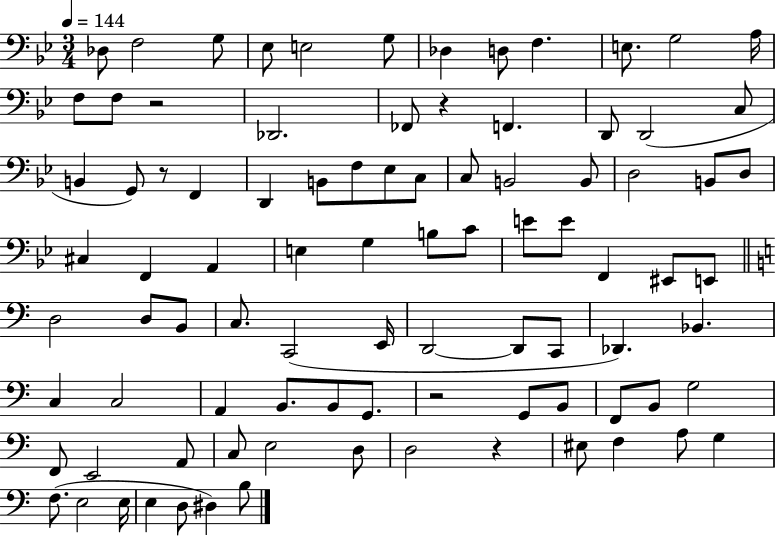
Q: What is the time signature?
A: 3/4